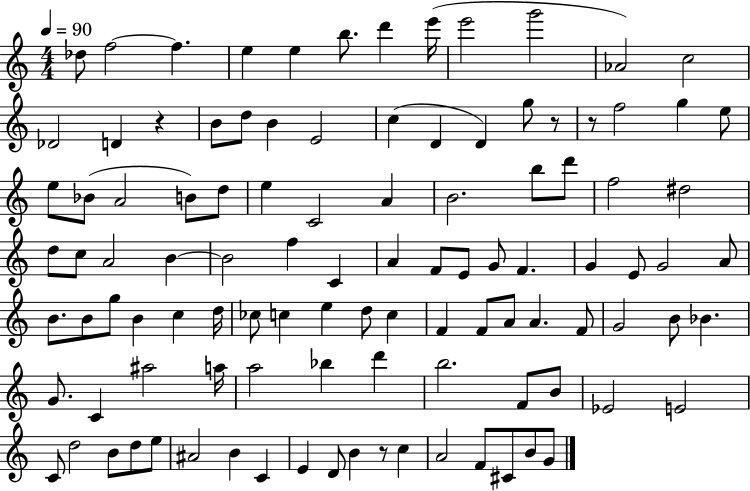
X:1
T:
M:4/4
L:1/8
Q:1/4=90
K:C
_d f4- f3 | e2 e2 b3/2 d'2 (e'/2 | e'4 g'4 | _A4) c4 |
_D4 =D2 z2 | B d B2 E4 | (c2 D2 D2) g z | z f4 g2 e |
e (_B A4 =B) d | e2 C4 A2 | B6 b d' | f4 ^d4 |
d c A4 B2- | B4 f2 C2 | A2 F E G F3 | G2 E G4 A |
B3/2 B g B2 c2 d/2 | _c =c2 e2 d =c2 | F2 F A A3 F | G4 B _B3 |
G3/2 C2 ^a4 =a/2 | a4 _b2 d'2 | b6 F B | _E4 =E4 |
C d4 B d e | ^A4 B2 C2 | E2 D B2 z c2 | A4 F ^C B G |]